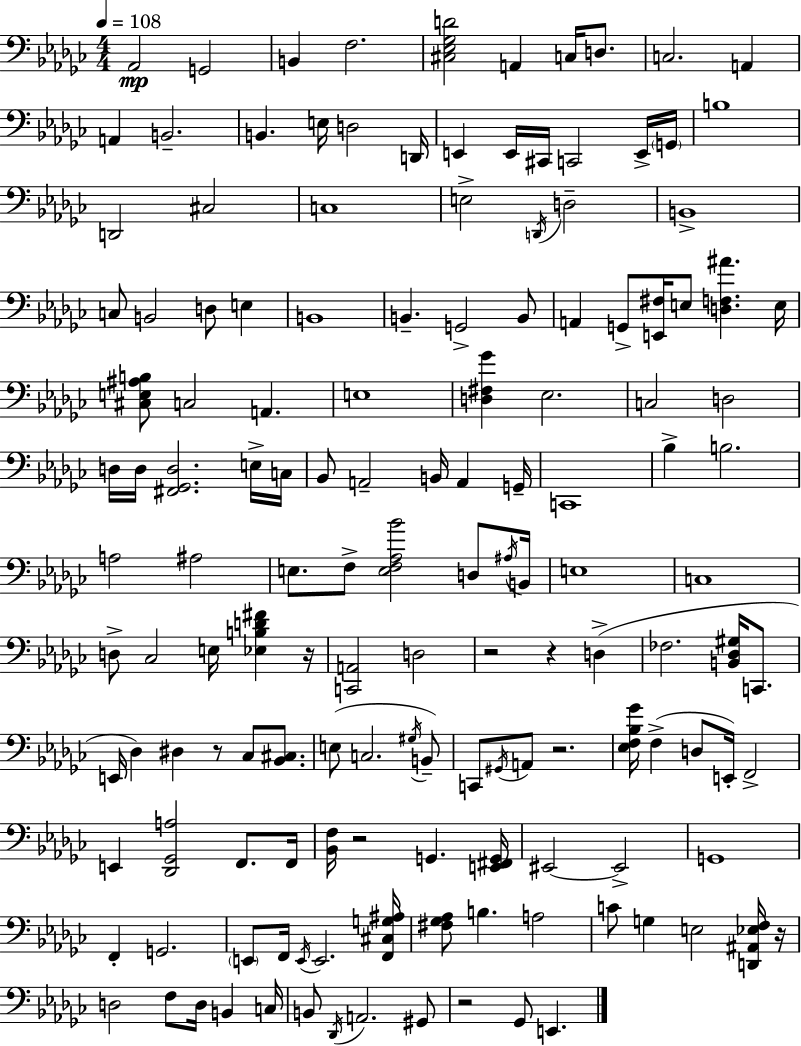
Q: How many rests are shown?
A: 8